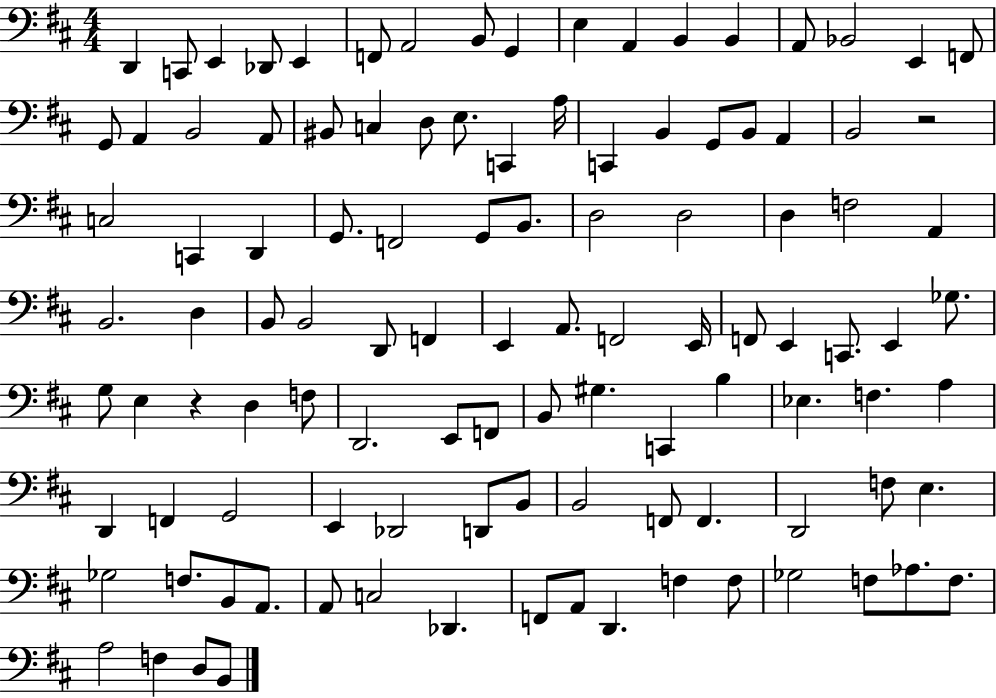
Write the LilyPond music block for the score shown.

{
  \clef bass
  \numericTimeSignature
  \time 4/4
  \key d \major
  d,4 c,8 e,4 des,8 e,4 | f,8 a,2 b,8 g,4 | e4 a,4 b,4 b,4 | a,8 bes,2 e,4 f,8 | \break g,8 a,4 b,2 a,8 | bis,8 c4 d8 e8. c,4 a16 | c,4 b,4 g,8 b,8 a,4 | b,2 r2 | \break c2 c,4 d,4 | g,8. f,2 g,8 b,8. | d2 d2 | d4 f2 a,4 | \break b,2. d4 | b,8 b,2 d,8 f,4 | e,4 a,8. f,2 e,16 | f,8 e,4 c,8. e,4 ges8. | \break g8 e4 r4 d4 f8 | d,2. e,8 f,8 | b,8 gis4. c,4 b4 | ees4. f4. a4 | \break d,4 f,4 g,2 | e,4 des,2 d,8 b,8 | b,2 f,8 f,4. | d,2 f8 e4. | \break ges2 f8. b,8 a,8. | a,8 c2 des,4. | f,8 a,8 d,4. f4 f8 | ges2 f8 aes8. f8. | \break a2 f4 d8 b,8 | \bar "|."
}